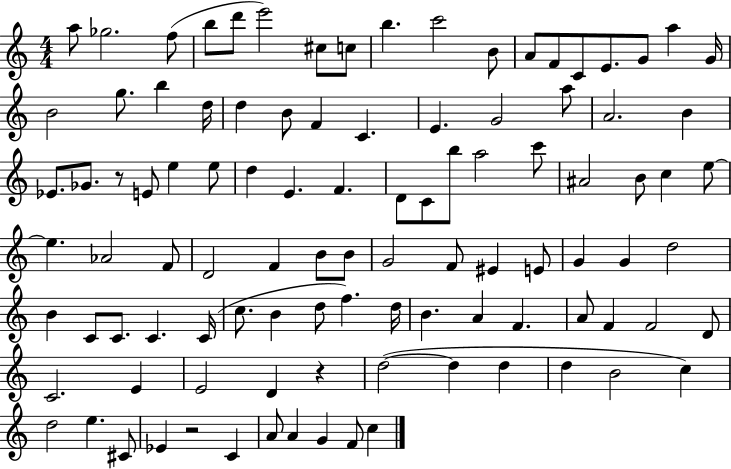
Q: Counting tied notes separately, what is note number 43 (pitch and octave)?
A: A5